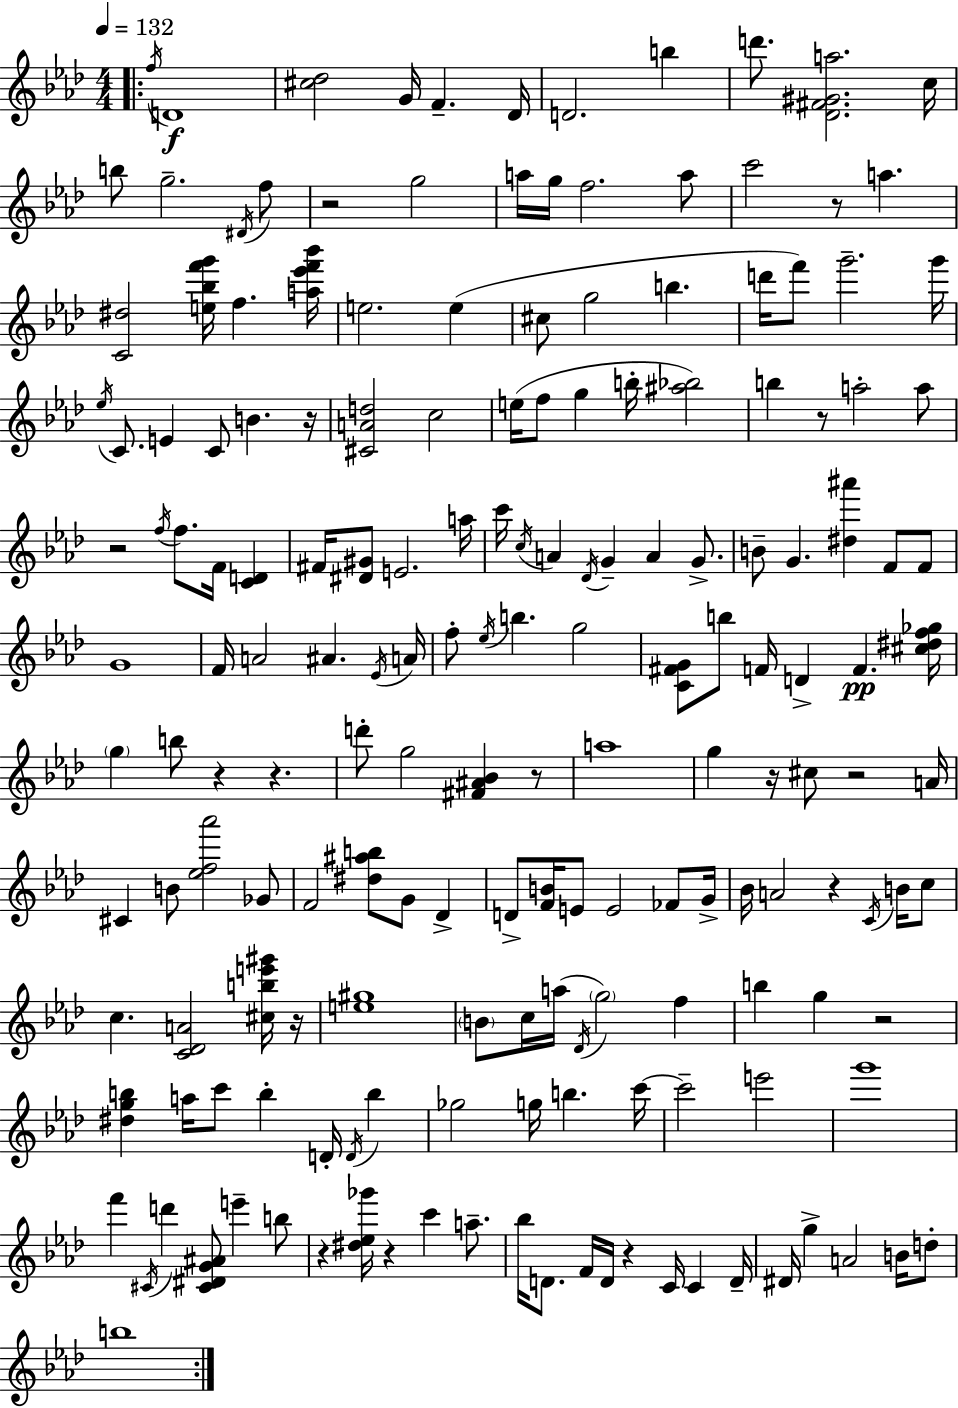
{F5/s} D4/w [C#5,Db5]/h G4/s F4/q. Db4/s D4/h. B5/q D6/e. [Db4,F#4,G#4,A5]/h. C5/s B5/e G5/h. {D#4/s} F5/e R/h G5/h A5/s G5/s F5/h. A5/e C6/h R/e A5/q. [C4,D#5]/h [E5,Bb5,F6,G6]/s F5/q. [A5,Eb6,F6,Bb6]/s E5/h. E5/q C#5/e G5/h B5/q. D6/s F6/e G6/h. G6/s {Eb5/s} C4/e. E4/q C4/e B4/q. R/s [C#4,A4,D5]/h C5/h E5/s F5/e G5/q B5/s [A#5,Bb5]/h B5/q R/e A5/h A5/e R/h {F5/s} F5/e. F4/s [C4,D4]/q F#4/s [D#4,G#4]/e E4/h. A5/s C6/s {C5/s} A4/q {Db4/s} G4/q A4/q G4/e. B4/e G4/q. [D#5,A#6]/q F4/e F4/e G4/w F4/s A4/h A#4/q. {Eb4/s} A4/s F5/e {Eb5/s} B5/q. G5/h [C4,F#4,G4]/e B5/e F4/s D4/q F4/q. [C#5,D#5,F5,Gb5]/s G5/q B5/e R/q R/q. D6/e G5/h [F#4,A#4,Bb4]/q R/e A5/w G5/q R/s C#5/e R/h A4/s C#4/q B4/e [Eb5,F5,Ab6]/h Gb4/e F4/h [D#5,A#5,B5]/e G4/e Db4/q D4/e [F4,B4]/s E4/e E4/h Fb4/e G4/s Bb4/s A4/h R/q {C4/s} B4/s C5/e C5/q. [C4,Db4,A4]/h [C#5,B5,E6,G#6]/s R/s [E5,G#5]/w B4/e C5/s A5/s {Db4/s} G5/h F5/q B5/q G5/q R/h [D#5,G5,B5]/q A5/s C6/e B5/q D4/s {D4/s} B5/q Gb5/h G5/s B5/q. C6/s C6/h E6/h G6/w F6/q {C#4/s} D6/q [C#4,D#4,G4,A#4]/e E6/q B5/e R/q [D#5,Eb5,Gb6]/s R/q C6/q A5/e. Bb5/s D4/e. F4/s D4/s R/q C4/s C4/q D4/s D#4/s G5/q A4/h B4/s D5/e B5/w